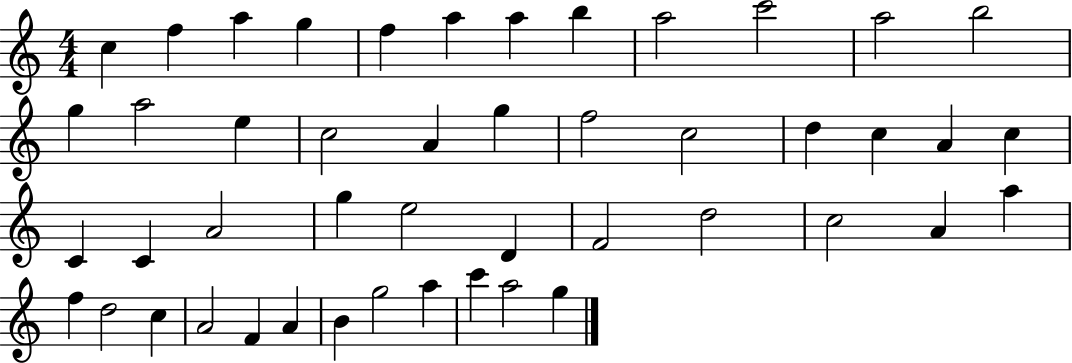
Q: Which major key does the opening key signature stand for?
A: C major